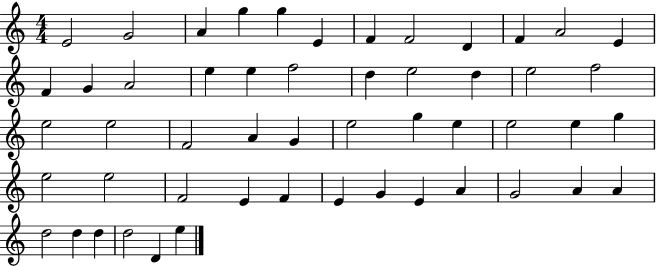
X:1
T:
M:4/4
L:1/8
K:C
E4 G4 | A2 g2 g2 E2 | F2 F4 D2 | F2 A4 E2 |
F2 G2 A4 | e2 e2 f4 | d2 e4 d2 | e4 f4 |
e4 e4 | F4 A2 G2 | e4 g2 e2 | e4 e2 g2 |
e4 e4 | F4 E2 F2 | E2 G2 E2 A2 | G4 A2 A2 |
d4 d2 d2 | d4 D2 e2 |]